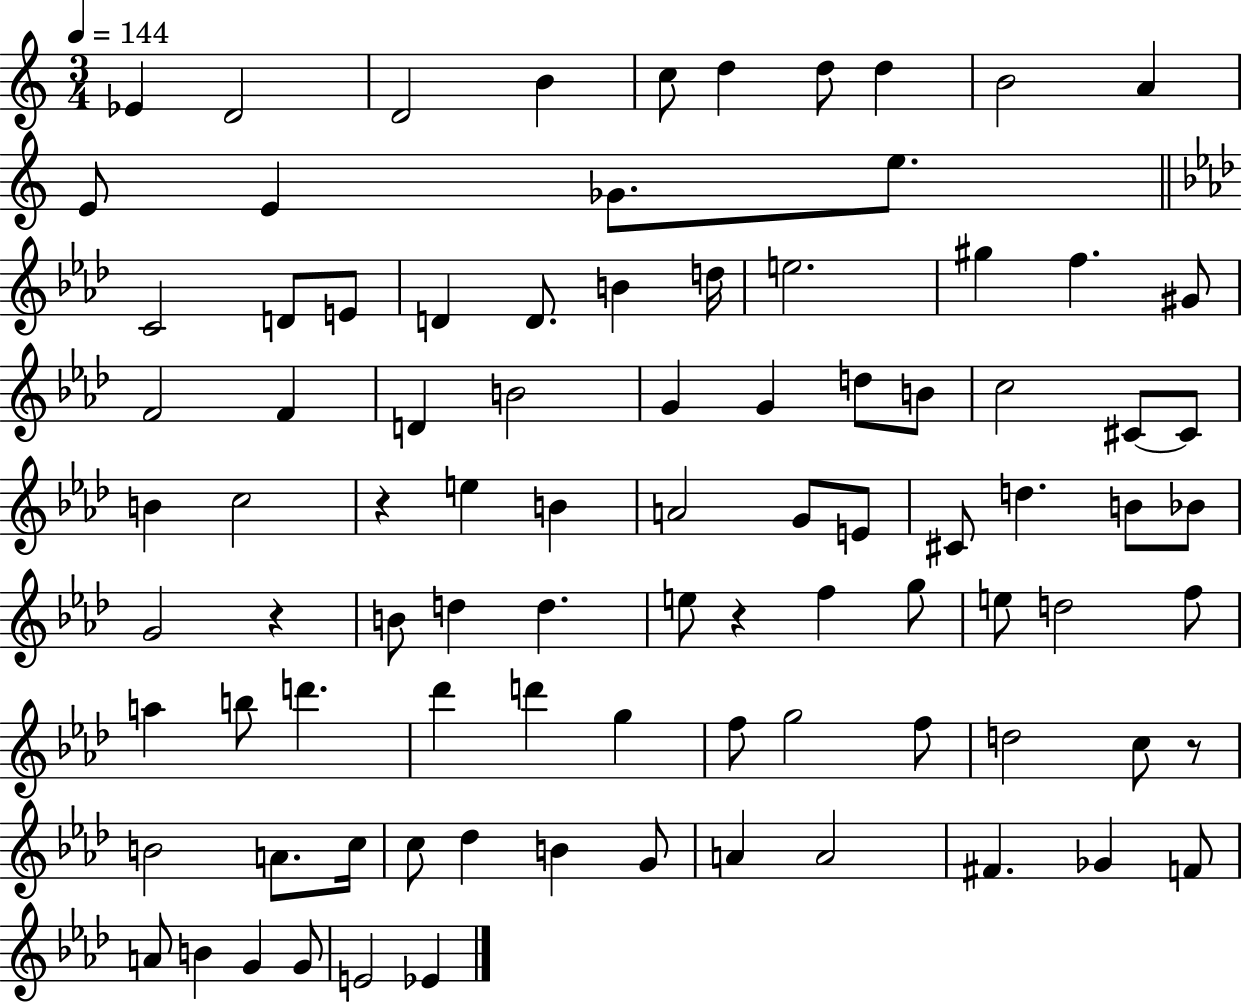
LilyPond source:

{
  \clef treble
  \numericTimeSignature
  \time 3/4
  \key c \major
  \tempo 4 = 144
  ees'4 d'2 | d'2 b'4 | c''8 d''4 d''8 d''4 | b'2 a'4 | \break e'8 e'4 ges'8. e''8. | \bar "||" \break \key aes \major c'2 d'8 e'8 | d'4 d'8. b'4 d''16 | e''2. | gis''4 f''4. gis'8 | \break f'2 f'4 | d'4 b'2 | g'4 g'4 d''8 b'8 | c''2 cis'8~ cis'8 | \break b'4 c''2 | r4 e''4 b'4 | a'2 g'8 e'8 | cis'8 d''4. b'8 bes'8 | \break g'2 r4 | b'8 d''4 d''4. | e''8 r4 f''4 g''8 | e''8 d''2 f''8 | \break a''4 b''8 d'''4. | des'''4 d'''4 g''4 | f''8 g''2 f''8 | d''2 c''8 r8 | \break b'2 a'8. c''16 | c''8 des''4 b'4 g'8 | a'4 a'2 | fis'4. ges'4 f'8 | \break a'8 b'4 g'4 g'8 | e'2 ees'4 | \bar "|."
}